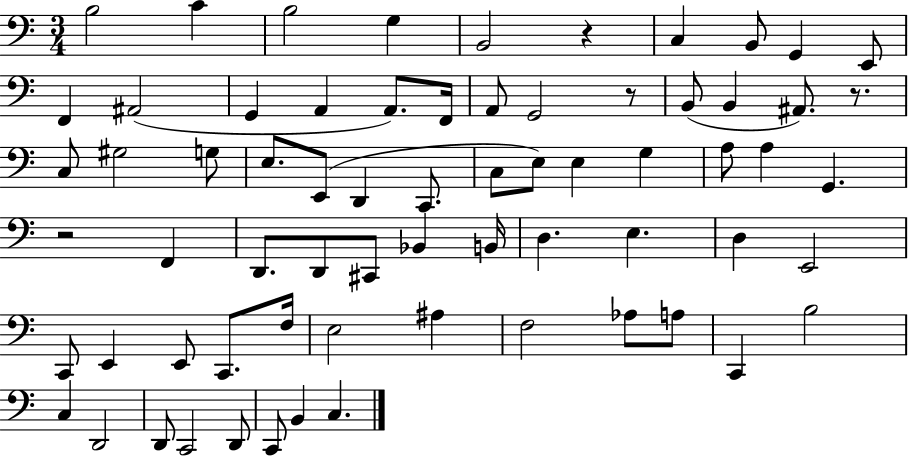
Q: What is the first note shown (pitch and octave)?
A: B3